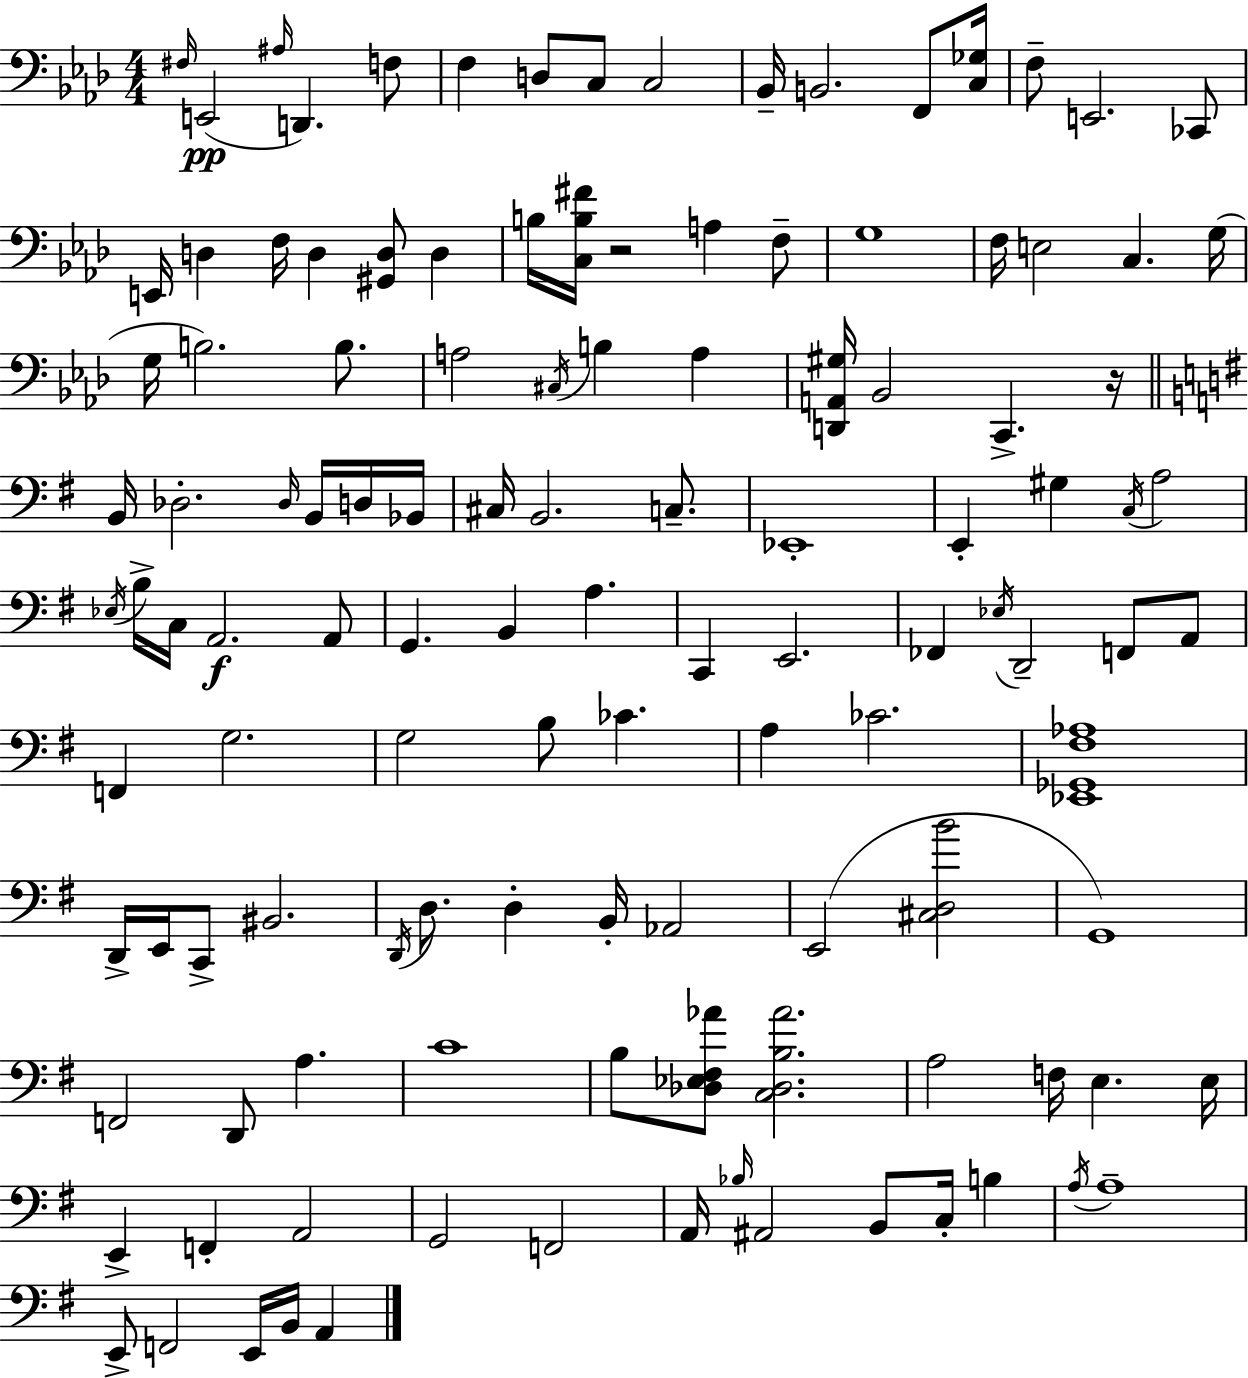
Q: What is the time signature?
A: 4/4